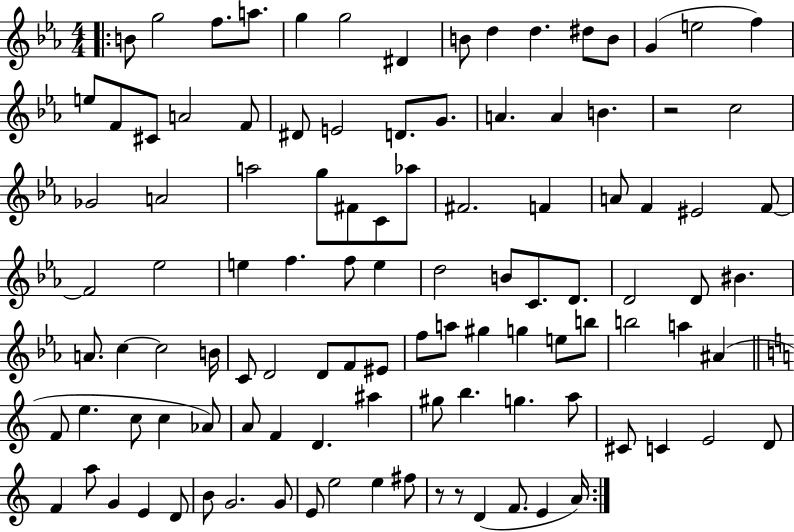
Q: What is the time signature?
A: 4/4